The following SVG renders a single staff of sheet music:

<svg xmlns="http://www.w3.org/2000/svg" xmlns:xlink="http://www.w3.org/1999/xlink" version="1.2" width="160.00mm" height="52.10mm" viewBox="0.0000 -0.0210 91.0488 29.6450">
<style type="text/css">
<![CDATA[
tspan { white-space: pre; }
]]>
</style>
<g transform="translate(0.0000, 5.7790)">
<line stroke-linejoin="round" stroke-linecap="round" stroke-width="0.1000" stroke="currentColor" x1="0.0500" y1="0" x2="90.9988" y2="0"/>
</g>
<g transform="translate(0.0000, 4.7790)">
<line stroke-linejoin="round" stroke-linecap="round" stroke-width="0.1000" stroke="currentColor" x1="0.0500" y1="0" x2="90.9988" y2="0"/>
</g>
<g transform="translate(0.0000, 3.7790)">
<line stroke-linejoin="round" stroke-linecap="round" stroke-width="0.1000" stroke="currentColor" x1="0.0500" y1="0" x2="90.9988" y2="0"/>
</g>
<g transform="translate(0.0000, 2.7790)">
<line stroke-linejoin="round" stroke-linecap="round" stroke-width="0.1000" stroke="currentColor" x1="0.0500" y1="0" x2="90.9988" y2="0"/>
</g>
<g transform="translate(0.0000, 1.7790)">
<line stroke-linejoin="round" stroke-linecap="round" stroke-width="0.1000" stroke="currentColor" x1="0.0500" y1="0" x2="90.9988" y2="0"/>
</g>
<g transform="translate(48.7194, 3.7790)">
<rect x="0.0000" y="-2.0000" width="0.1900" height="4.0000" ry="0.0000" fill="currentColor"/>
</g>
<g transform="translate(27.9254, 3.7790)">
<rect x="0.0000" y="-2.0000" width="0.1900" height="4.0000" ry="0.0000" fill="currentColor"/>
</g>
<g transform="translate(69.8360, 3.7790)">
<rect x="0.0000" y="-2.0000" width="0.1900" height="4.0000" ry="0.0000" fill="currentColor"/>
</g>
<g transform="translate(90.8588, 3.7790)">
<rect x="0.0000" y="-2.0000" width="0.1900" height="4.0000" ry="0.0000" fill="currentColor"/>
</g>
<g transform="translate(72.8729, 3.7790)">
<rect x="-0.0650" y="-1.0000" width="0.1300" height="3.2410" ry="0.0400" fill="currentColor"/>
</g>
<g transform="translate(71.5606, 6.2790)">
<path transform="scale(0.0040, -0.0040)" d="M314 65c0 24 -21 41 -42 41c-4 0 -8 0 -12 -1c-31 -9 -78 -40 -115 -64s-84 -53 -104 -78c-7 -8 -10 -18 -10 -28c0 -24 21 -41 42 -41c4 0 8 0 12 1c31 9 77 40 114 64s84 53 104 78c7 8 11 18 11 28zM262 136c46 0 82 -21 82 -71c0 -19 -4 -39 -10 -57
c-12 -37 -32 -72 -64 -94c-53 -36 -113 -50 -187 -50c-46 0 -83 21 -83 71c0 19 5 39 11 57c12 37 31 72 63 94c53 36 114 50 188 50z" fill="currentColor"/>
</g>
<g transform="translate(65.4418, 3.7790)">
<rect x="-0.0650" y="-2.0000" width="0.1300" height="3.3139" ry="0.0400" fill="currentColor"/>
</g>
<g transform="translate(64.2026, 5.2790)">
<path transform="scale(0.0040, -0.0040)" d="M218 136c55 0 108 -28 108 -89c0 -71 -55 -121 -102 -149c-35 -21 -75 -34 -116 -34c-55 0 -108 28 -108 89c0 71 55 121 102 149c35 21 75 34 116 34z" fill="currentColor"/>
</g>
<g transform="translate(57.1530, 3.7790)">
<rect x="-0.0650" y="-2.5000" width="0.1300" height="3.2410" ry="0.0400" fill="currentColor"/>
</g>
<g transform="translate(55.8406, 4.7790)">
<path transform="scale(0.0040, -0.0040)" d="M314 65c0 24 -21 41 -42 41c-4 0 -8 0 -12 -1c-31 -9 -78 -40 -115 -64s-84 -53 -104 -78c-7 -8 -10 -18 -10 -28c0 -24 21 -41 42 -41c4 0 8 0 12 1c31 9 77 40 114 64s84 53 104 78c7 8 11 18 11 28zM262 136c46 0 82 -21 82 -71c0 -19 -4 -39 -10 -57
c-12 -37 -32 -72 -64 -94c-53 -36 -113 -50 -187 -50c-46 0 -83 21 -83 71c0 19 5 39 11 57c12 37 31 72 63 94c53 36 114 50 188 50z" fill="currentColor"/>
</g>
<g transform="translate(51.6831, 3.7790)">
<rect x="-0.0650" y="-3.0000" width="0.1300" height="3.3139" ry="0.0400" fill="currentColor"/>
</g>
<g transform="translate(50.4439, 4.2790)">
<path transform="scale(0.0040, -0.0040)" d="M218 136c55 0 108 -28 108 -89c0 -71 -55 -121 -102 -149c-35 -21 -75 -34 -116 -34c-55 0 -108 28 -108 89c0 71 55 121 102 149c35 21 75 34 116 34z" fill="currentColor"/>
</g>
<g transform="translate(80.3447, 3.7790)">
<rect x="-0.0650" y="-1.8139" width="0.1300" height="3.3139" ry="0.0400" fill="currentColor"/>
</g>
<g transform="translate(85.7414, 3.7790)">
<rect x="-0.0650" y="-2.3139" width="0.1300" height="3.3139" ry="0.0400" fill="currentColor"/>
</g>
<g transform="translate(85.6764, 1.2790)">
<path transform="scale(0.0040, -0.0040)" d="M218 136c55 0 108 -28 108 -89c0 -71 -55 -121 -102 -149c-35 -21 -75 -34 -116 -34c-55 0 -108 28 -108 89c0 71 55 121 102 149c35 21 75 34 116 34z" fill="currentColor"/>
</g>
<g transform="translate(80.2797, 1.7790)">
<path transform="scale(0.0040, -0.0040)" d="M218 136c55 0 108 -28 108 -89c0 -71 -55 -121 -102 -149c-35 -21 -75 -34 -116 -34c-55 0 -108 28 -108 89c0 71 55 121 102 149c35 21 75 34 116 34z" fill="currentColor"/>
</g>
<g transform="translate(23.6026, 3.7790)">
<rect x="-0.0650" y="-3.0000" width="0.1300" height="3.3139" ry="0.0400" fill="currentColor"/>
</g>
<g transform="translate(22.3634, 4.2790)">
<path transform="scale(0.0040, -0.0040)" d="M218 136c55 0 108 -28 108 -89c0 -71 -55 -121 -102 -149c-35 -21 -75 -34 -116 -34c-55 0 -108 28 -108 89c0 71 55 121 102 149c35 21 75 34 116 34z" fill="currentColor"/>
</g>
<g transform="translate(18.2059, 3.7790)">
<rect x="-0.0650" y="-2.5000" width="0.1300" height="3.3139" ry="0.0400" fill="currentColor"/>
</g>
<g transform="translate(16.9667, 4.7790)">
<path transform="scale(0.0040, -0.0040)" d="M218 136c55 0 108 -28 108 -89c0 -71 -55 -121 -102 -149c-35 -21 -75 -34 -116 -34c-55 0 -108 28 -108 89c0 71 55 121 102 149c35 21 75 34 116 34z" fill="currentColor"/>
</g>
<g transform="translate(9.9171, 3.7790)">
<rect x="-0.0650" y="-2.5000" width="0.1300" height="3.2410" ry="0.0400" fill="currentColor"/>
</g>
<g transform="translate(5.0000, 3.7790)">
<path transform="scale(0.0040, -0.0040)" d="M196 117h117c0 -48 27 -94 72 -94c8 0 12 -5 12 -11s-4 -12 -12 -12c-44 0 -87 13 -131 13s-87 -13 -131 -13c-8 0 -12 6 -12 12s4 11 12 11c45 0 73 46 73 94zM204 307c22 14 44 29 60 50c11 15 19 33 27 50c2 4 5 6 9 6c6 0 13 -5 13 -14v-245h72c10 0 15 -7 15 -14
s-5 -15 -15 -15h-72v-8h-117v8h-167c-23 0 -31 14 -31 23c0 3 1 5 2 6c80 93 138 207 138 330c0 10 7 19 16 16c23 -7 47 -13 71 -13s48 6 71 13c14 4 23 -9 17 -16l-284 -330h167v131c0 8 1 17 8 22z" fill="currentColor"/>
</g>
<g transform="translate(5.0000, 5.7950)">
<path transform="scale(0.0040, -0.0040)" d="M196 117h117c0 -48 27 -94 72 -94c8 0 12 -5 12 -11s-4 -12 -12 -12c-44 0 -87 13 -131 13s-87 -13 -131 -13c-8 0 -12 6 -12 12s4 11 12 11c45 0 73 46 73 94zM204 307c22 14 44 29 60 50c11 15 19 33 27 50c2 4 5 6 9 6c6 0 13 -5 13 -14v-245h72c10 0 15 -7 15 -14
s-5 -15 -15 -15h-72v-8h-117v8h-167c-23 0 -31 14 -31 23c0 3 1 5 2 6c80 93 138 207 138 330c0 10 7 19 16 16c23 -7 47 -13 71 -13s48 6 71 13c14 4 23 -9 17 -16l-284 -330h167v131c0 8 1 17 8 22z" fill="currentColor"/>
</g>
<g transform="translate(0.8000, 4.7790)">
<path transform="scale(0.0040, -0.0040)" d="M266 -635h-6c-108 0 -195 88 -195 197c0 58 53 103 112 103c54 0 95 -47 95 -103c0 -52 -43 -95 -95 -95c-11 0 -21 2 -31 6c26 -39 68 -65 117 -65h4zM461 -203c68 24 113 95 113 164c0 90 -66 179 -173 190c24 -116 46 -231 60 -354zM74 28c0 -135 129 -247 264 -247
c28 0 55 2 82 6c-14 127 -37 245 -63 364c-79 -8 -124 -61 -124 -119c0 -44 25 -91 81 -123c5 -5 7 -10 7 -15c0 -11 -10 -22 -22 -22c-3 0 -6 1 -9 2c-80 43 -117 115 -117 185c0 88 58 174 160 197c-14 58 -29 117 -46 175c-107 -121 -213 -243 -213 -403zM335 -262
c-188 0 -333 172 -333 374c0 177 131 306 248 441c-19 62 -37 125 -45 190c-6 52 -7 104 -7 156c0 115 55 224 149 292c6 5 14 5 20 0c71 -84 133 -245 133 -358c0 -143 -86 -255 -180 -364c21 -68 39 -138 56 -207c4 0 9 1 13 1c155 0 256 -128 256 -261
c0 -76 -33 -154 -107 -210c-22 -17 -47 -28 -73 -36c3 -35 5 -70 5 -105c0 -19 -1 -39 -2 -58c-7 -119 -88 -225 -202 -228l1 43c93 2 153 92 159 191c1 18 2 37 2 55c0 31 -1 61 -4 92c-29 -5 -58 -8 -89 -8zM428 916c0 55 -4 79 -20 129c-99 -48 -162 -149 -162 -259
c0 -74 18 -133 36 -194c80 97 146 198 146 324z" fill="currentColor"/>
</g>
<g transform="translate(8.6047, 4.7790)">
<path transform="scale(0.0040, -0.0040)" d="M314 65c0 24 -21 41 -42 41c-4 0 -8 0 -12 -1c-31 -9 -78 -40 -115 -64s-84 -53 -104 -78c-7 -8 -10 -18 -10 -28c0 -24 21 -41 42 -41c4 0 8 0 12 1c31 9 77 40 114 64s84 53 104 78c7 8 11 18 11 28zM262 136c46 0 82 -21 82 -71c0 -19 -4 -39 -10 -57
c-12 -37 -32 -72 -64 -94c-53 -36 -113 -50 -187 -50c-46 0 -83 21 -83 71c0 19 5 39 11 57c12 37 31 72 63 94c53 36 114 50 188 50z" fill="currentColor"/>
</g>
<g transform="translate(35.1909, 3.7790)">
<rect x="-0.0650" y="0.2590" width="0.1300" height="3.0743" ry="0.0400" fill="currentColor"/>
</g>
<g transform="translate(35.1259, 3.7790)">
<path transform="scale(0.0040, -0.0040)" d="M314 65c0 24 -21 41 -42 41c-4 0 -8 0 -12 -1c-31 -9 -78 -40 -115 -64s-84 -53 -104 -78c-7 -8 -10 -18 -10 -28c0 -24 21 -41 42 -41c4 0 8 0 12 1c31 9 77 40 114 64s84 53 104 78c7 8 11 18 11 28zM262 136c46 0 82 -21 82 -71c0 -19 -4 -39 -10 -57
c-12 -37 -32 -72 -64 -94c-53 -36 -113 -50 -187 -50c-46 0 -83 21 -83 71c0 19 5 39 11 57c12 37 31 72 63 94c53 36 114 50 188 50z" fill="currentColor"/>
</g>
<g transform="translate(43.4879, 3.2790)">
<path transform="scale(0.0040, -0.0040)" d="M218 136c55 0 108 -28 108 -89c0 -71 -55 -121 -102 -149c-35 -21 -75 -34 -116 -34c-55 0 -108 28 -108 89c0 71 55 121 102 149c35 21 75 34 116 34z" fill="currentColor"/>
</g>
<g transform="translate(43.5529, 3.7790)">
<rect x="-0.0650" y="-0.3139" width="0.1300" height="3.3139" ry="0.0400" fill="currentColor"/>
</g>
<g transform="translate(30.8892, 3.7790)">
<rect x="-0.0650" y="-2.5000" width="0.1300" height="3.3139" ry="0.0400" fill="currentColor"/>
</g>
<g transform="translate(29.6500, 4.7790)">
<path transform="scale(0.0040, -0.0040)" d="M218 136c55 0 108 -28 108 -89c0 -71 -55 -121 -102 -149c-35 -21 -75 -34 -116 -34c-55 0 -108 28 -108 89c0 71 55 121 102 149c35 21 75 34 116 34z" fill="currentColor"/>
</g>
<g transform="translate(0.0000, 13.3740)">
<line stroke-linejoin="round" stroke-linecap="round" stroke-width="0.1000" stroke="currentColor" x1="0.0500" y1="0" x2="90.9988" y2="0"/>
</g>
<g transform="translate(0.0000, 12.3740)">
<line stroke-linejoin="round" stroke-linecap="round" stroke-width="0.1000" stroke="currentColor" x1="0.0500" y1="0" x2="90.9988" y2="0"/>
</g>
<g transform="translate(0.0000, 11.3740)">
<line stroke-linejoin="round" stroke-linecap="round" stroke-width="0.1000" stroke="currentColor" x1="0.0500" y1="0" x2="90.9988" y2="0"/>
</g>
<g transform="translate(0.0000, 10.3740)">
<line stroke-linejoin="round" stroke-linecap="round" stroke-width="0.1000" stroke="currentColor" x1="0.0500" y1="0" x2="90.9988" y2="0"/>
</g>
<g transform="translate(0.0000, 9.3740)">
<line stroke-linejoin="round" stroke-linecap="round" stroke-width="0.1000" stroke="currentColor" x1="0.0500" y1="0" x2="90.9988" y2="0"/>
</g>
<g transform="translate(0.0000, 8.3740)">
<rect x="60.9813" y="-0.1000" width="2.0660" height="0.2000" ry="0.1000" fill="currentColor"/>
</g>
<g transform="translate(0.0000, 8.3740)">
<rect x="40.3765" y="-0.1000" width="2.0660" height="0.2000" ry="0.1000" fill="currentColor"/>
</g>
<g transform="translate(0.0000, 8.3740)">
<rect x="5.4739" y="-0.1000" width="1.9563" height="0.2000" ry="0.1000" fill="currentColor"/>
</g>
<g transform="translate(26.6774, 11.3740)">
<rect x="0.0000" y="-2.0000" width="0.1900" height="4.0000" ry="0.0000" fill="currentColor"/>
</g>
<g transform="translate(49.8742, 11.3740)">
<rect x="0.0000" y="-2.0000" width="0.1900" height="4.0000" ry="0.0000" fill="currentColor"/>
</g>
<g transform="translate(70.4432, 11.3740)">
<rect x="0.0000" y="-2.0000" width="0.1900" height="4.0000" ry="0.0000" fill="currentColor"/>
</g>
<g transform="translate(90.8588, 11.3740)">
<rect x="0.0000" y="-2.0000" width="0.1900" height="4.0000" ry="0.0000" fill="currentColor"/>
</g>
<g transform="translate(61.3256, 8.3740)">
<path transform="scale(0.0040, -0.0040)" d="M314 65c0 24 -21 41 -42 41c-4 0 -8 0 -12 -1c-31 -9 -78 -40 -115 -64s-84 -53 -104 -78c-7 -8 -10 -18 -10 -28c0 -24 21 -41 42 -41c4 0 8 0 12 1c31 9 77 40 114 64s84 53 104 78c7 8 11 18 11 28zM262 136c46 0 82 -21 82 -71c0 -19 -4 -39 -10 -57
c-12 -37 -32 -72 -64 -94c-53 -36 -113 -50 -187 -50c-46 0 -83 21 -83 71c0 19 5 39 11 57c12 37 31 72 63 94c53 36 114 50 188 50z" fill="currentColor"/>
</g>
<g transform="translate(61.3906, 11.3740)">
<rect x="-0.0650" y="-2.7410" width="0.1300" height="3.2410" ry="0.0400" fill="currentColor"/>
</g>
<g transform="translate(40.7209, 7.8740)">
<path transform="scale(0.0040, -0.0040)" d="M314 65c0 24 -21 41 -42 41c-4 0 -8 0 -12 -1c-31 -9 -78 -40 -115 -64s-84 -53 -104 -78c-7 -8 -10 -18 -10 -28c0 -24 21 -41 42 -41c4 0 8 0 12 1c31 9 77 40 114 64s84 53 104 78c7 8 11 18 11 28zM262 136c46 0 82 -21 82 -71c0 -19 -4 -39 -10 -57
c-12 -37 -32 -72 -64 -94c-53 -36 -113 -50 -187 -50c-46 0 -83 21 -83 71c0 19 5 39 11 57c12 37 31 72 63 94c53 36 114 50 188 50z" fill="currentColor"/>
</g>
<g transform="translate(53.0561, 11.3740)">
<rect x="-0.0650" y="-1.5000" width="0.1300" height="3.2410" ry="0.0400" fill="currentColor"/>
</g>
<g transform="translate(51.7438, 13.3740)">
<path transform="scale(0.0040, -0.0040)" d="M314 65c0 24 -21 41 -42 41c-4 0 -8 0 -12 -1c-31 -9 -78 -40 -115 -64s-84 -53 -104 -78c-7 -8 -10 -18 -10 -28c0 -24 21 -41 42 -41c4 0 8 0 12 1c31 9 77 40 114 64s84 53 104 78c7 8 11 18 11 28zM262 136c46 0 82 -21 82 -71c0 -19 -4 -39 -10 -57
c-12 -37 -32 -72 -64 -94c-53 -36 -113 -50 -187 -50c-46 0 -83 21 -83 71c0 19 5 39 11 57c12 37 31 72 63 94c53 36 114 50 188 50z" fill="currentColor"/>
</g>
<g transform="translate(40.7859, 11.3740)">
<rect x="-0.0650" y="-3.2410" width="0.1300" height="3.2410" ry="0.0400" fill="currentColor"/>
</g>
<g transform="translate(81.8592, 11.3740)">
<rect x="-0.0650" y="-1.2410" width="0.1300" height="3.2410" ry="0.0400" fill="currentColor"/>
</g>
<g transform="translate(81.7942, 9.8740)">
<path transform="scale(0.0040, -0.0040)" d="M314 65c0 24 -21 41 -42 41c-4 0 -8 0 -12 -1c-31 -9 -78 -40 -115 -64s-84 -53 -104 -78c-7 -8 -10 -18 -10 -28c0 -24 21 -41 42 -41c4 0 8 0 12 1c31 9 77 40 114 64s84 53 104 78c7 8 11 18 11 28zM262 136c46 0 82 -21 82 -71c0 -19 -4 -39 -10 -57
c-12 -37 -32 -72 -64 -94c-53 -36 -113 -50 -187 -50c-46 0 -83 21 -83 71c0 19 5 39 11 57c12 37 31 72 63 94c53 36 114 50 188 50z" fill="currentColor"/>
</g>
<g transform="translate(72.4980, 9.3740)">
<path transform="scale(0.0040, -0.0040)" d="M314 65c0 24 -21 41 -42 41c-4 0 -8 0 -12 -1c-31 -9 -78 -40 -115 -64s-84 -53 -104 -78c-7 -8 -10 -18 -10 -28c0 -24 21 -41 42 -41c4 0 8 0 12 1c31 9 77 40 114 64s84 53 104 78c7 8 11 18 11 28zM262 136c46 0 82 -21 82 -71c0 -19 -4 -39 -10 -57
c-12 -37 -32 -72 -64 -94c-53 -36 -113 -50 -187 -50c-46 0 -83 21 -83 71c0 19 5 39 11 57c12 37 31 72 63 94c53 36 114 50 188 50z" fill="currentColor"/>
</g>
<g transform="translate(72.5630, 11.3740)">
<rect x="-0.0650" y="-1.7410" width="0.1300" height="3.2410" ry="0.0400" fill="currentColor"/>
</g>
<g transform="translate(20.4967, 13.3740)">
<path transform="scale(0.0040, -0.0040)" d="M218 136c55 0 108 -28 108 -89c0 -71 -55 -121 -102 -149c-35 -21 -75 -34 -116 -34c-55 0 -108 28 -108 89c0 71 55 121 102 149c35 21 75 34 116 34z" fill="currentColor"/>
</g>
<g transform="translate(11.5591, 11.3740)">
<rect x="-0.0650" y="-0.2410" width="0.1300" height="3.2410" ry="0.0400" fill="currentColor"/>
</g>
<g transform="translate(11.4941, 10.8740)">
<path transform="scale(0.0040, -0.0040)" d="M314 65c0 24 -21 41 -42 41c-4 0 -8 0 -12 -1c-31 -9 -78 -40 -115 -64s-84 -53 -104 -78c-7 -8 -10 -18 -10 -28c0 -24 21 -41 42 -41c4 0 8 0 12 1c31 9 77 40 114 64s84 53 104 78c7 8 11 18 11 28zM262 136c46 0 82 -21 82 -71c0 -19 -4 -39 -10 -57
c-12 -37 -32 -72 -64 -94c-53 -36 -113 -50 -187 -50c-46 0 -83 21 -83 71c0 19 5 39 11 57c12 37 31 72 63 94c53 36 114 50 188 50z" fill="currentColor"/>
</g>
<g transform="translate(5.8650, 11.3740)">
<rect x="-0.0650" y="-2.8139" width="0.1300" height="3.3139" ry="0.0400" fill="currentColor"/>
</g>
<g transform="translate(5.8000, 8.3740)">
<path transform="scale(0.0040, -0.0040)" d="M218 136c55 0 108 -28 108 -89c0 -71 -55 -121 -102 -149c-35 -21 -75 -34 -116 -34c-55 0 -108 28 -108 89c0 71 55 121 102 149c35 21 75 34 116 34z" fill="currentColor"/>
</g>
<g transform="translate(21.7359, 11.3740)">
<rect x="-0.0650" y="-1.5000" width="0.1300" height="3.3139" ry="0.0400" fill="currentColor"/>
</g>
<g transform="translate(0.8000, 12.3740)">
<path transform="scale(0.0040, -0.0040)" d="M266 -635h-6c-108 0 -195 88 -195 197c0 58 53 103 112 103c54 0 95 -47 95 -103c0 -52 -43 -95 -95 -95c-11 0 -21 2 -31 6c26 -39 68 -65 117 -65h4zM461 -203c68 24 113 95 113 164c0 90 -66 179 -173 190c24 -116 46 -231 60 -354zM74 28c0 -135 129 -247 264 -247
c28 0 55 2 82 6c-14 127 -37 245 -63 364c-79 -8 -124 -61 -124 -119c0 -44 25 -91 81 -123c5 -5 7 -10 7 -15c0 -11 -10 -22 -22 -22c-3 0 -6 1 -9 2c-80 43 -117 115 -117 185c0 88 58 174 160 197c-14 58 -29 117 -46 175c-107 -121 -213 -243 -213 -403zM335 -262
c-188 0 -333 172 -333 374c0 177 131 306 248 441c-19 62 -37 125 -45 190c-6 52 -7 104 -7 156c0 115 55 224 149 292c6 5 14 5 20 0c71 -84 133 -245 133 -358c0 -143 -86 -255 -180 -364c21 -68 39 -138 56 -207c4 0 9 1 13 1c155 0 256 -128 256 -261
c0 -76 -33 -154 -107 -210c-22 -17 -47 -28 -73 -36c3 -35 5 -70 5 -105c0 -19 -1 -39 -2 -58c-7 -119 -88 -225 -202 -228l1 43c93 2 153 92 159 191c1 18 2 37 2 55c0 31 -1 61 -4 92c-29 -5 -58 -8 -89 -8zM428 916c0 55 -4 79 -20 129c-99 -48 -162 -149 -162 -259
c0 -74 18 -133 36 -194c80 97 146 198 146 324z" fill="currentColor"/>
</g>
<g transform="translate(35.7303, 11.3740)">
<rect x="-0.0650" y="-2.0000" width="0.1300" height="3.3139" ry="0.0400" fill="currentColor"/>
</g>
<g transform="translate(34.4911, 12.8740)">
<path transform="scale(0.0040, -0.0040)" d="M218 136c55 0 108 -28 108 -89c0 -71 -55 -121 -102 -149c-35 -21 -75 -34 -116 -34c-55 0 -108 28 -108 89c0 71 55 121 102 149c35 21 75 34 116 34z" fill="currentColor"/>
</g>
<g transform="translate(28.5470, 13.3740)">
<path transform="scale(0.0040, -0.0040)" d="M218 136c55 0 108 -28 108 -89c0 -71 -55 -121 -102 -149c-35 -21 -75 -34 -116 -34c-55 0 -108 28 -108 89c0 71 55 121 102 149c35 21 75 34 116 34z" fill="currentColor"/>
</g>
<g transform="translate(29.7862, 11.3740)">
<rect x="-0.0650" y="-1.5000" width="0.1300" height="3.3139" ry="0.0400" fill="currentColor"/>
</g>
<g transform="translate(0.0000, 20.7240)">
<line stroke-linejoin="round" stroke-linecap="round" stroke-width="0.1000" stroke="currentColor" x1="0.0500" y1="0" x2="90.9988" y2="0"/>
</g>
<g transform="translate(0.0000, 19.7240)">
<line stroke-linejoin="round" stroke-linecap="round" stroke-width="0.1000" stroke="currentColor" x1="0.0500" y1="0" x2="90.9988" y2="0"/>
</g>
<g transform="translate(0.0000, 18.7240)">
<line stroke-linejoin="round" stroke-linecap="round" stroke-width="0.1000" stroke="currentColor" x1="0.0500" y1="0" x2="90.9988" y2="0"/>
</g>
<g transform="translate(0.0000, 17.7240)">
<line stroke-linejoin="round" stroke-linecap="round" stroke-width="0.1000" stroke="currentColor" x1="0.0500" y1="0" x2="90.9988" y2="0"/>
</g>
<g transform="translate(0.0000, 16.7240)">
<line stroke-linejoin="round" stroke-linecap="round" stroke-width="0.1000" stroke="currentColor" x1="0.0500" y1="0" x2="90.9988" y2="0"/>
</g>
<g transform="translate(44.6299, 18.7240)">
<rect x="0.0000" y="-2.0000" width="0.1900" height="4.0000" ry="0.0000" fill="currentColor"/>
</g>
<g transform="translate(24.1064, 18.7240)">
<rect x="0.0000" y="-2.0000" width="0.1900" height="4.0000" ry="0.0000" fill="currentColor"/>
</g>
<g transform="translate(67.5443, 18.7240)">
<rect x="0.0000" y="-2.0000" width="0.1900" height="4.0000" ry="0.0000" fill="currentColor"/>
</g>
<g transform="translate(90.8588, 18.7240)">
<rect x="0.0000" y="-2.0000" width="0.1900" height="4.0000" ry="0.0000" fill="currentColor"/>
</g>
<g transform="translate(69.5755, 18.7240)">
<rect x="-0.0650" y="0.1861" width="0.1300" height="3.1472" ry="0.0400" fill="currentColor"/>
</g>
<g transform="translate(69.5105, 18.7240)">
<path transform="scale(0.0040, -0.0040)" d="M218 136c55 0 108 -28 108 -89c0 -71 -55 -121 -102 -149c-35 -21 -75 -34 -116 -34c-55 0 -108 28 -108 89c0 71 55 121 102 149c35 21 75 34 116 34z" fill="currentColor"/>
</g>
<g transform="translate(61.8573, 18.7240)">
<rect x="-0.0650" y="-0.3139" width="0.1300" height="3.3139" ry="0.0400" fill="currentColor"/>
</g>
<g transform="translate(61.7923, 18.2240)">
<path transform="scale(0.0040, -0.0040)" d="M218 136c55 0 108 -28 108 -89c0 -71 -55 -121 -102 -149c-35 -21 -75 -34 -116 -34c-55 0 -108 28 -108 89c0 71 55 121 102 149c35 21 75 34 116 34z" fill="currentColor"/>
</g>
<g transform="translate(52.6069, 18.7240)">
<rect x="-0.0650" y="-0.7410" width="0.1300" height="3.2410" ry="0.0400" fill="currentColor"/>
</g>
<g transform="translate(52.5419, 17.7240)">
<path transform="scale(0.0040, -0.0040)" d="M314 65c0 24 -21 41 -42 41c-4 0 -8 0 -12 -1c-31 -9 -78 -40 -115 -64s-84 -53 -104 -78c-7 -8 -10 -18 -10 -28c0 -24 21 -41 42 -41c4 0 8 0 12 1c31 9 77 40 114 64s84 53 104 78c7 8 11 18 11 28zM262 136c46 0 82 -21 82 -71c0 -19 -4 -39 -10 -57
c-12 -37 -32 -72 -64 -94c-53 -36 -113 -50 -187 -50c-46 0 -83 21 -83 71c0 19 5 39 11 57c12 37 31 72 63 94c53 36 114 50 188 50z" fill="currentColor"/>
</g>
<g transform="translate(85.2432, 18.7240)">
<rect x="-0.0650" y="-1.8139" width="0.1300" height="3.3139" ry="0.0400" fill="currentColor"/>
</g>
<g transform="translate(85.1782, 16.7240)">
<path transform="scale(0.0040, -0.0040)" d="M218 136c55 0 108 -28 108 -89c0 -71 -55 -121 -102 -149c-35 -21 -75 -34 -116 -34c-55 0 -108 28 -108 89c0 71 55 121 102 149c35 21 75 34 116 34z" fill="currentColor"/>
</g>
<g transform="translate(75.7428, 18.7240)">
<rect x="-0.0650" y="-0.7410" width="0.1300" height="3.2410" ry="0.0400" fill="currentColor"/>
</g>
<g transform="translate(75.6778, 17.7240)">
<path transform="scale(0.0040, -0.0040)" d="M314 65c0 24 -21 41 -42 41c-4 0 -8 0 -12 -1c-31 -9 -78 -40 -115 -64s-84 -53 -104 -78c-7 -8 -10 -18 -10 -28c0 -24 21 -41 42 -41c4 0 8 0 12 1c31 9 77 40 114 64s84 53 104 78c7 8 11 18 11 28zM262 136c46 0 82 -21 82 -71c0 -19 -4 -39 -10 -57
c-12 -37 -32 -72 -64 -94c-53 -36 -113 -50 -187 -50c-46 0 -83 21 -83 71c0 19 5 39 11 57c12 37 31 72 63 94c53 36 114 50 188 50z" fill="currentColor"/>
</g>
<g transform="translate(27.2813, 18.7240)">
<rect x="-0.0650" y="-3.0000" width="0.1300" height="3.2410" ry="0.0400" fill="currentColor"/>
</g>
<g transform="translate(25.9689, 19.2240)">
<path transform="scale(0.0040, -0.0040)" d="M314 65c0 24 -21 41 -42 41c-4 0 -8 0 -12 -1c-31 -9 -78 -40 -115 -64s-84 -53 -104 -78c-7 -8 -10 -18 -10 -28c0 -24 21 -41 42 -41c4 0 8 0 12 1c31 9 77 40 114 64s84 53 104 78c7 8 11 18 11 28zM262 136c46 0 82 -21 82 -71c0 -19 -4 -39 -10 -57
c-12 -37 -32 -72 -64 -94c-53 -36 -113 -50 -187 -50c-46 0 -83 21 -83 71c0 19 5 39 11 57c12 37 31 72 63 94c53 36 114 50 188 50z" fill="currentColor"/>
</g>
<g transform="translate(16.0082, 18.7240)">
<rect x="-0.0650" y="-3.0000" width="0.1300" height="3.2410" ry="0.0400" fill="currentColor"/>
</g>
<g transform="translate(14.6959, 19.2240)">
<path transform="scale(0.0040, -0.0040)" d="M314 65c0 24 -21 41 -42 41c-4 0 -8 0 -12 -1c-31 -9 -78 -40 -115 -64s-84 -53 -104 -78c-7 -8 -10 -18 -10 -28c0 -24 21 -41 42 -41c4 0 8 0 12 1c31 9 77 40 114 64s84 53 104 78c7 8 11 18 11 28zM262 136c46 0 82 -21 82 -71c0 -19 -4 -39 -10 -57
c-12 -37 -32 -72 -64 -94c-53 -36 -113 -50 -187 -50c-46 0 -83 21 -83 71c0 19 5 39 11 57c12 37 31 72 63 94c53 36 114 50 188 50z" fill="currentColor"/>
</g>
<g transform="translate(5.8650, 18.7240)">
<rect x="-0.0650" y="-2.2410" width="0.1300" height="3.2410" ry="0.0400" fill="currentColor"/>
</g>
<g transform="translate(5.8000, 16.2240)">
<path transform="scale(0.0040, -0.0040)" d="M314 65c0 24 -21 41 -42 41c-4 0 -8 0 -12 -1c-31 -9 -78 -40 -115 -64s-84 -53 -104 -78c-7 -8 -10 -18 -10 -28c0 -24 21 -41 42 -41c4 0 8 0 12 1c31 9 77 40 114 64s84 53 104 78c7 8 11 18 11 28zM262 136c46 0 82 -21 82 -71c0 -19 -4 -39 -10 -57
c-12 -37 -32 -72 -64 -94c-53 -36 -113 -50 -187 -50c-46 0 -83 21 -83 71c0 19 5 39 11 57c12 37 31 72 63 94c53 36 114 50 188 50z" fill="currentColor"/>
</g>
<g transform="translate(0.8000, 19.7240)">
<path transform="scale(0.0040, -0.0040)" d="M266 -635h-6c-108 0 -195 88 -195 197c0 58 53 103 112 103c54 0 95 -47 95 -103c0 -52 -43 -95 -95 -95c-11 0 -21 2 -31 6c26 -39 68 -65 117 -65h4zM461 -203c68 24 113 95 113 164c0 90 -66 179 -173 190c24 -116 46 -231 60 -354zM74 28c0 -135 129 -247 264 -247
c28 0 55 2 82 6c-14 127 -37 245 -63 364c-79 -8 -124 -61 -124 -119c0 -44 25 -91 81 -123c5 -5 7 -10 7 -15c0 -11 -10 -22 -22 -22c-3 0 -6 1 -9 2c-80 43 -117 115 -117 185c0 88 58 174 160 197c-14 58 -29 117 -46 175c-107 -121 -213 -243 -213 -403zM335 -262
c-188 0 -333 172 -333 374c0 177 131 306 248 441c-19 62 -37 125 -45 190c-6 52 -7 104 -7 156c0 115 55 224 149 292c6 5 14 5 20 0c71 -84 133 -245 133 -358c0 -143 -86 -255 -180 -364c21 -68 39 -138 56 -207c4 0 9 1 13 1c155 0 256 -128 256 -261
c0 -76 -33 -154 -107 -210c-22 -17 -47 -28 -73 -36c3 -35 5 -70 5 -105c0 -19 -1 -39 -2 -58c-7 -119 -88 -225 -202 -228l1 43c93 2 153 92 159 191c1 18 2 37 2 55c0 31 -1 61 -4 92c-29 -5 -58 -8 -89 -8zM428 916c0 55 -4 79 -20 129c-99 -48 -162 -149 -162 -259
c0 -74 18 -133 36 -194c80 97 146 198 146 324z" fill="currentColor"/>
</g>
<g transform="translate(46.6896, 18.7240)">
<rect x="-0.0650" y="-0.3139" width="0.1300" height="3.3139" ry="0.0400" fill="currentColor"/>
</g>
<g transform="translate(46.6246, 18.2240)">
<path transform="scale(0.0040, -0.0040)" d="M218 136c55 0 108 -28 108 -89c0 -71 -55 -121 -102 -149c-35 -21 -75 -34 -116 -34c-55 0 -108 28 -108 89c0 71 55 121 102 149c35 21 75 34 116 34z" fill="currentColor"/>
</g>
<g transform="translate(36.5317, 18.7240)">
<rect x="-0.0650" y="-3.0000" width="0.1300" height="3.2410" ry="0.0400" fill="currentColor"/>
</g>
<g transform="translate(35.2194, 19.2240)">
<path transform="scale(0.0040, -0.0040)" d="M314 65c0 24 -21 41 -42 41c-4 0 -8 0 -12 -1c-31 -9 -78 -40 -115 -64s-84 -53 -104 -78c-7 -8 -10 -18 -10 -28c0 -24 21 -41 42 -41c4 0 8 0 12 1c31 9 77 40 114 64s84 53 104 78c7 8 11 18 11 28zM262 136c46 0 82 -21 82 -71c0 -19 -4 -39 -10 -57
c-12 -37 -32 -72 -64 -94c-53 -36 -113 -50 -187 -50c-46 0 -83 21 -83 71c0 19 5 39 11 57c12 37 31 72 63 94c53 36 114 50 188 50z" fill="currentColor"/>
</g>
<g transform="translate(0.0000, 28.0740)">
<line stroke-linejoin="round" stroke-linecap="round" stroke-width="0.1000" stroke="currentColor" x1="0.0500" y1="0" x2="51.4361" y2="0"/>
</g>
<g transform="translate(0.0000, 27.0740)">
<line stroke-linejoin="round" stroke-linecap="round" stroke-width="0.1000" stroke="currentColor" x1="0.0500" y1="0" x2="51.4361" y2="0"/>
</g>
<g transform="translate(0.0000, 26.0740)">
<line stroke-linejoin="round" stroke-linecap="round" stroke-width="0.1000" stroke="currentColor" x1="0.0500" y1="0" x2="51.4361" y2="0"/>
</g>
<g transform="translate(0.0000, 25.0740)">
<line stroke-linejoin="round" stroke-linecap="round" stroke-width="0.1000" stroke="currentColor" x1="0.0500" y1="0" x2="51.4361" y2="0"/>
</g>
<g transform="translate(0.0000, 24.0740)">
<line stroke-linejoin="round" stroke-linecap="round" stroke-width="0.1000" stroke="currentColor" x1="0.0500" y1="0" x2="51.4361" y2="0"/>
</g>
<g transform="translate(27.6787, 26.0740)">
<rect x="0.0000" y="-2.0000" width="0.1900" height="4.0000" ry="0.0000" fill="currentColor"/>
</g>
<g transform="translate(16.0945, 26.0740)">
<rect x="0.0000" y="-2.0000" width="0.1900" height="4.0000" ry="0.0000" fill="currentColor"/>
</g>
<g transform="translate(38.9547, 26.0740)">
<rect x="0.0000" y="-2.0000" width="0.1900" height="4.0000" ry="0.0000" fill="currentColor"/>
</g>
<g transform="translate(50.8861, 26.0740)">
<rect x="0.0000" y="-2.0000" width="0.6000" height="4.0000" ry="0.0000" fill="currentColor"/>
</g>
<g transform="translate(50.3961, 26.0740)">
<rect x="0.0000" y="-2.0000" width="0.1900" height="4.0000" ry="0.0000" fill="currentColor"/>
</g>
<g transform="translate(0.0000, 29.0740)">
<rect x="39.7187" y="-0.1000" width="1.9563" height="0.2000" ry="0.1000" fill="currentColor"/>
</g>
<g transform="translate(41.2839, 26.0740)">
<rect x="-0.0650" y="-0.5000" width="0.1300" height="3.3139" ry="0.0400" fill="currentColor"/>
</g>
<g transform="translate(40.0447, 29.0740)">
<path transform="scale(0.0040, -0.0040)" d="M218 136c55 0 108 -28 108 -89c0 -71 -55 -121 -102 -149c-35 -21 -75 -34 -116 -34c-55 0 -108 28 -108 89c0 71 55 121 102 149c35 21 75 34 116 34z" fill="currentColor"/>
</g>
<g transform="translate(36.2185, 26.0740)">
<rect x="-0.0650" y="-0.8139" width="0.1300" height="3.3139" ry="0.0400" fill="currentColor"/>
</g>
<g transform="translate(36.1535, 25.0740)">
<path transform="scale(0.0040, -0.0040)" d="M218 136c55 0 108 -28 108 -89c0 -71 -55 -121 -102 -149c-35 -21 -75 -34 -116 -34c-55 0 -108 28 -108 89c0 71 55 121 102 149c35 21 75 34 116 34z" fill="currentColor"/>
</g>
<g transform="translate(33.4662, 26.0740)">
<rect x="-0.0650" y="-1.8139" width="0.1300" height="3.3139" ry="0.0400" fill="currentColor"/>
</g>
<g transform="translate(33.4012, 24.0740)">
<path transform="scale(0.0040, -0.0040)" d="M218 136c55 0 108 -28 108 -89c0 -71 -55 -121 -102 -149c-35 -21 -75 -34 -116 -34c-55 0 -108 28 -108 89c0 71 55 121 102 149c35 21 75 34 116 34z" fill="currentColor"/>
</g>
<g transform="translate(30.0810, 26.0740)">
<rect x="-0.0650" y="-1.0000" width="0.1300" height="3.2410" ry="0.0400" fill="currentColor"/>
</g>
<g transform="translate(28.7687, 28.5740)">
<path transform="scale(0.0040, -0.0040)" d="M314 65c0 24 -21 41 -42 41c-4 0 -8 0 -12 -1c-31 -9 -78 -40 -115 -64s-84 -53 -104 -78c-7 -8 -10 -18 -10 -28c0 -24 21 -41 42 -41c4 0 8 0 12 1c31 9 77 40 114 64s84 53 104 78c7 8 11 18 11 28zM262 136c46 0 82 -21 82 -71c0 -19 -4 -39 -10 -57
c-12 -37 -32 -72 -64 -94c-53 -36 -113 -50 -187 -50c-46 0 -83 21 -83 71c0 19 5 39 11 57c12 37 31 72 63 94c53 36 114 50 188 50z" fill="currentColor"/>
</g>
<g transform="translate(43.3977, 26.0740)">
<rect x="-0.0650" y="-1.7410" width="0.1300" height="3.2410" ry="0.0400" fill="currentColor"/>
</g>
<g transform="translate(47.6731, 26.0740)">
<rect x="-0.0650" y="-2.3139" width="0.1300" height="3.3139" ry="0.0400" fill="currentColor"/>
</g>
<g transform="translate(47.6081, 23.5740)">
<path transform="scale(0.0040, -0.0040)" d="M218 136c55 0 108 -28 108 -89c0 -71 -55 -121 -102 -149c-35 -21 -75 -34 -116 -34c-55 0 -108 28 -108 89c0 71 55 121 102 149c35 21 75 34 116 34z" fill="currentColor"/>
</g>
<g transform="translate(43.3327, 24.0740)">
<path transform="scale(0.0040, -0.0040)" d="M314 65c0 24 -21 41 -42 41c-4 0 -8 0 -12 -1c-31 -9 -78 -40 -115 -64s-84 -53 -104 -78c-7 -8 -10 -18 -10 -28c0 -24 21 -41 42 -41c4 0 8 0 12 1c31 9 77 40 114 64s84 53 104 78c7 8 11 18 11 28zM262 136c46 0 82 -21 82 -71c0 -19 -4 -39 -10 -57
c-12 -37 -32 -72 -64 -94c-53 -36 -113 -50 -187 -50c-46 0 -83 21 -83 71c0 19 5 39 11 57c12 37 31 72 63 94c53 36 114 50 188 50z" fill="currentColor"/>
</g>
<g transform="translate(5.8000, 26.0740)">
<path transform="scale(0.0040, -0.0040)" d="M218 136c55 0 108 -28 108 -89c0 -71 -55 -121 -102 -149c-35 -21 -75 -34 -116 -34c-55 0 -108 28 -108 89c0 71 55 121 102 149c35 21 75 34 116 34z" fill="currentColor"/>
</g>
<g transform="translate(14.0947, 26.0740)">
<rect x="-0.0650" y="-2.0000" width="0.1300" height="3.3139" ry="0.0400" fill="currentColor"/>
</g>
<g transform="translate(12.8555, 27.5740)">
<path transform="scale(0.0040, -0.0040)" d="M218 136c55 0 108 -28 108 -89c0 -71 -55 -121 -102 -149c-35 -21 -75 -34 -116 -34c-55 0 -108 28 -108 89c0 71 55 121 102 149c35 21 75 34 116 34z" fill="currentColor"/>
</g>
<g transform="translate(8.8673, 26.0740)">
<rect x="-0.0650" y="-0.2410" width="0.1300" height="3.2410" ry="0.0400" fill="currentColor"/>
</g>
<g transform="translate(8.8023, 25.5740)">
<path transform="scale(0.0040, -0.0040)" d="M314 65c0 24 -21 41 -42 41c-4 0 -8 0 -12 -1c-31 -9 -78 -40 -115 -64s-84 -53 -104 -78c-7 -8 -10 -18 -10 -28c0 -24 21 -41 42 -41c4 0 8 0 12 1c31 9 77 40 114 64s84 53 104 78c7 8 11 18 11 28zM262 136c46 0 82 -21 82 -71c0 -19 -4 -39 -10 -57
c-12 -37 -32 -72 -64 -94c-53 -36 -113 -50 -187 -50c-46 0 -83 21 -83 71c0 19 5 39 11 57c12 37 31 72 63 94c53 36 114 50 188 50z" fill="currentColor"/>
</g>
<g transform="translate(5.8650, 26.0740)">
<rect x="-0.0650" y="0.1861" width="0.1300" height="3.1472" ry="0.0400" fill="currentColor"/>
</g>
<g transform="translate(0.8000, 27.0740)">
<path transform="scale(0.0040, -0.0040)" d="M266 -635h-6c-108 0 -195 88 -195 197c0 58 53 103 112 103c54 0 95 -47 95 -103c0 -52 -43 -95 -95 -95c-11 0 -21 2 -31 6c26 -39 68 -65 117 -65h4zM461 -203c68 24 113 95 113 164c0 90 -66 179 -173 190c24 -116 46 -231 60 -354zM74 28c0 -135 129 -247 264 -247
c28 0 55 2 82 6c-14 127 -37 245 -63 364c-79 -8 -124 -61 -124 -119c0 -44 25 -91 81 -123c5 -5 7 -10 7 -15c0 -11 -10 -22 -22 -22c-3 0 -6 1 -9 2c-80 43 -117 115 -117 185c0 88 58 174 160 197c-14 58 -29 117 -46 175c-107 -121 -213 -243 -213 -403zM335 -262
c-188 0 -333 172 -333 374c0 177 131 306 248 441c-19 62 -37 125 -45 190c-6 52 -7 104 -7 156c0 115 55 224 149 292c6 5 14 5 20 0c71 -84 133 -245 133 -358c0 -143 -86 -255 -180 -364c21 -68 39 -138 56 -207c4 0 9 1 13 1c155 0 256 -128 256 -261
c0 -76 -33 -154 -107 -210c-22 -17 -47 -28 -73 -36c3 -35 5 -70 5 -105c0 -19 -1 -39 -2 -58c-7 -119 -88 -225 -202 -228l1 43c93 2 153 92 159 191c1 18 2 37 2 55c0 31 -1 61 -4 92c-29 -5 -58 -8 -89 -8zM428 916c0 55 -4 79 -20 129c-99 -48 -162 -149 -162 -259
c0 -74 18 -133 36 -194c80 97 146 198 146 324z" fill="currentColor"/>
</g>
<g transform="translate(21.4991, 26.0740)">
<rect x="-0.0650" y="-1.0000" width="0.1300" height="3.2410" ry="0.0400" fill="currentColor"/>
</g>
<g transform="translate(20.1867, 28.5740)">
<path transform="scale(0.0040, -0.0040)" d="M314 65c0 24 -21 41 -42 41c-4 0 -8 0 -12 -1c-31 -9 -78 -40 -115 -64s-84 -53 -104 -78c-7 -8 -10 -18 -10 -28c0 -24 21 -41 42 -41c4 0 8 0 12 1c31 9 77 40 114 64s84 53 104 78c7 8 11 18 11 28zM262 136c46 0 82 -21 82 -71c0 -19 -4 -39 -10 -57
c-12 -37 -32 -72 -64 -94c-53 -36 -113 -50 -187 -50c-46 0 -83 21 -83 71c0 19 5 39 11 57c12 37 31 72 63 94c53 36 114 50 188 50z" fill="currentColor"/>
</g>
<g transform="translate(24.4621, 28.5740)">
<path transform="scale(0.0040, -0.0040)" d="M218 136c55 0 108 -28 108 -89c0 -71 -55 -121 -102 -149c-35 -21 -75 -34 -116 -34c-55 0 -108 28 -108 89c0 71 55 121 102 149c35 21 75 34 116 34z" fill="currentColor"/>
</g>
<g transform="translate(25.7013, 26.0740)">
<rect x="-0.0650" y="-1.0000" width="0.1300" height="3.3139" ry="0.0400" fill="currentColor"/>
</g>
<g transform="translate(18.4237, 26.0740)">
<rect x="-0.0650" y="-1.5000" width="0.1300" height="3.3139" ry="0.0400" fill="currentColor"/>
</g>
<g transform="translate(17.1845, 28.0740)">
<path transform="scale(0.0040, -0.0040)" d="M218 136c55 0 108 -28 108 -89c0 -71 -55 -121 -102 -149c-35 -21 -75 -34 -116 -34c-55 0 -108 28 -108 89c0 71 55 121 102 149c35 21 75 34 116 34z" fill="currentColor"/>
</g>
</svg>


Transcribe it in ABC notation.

X:1
T:
M:4/4
L:1/8
K:C
G4 G2 A2 | G2 B4 c2 | A2 G4 F2 | D4 f2 g2 |
a2 c4 E2 | E2 F2 b4 | E4 a4 | f4 e4 |
g4 A4 | A4 A4 | c2 d4 c2 | B2 d4 f2 |
B2 c4 F2 | E2 D4 D2 | D4 f2 d2 | C2 f4 g2 |]